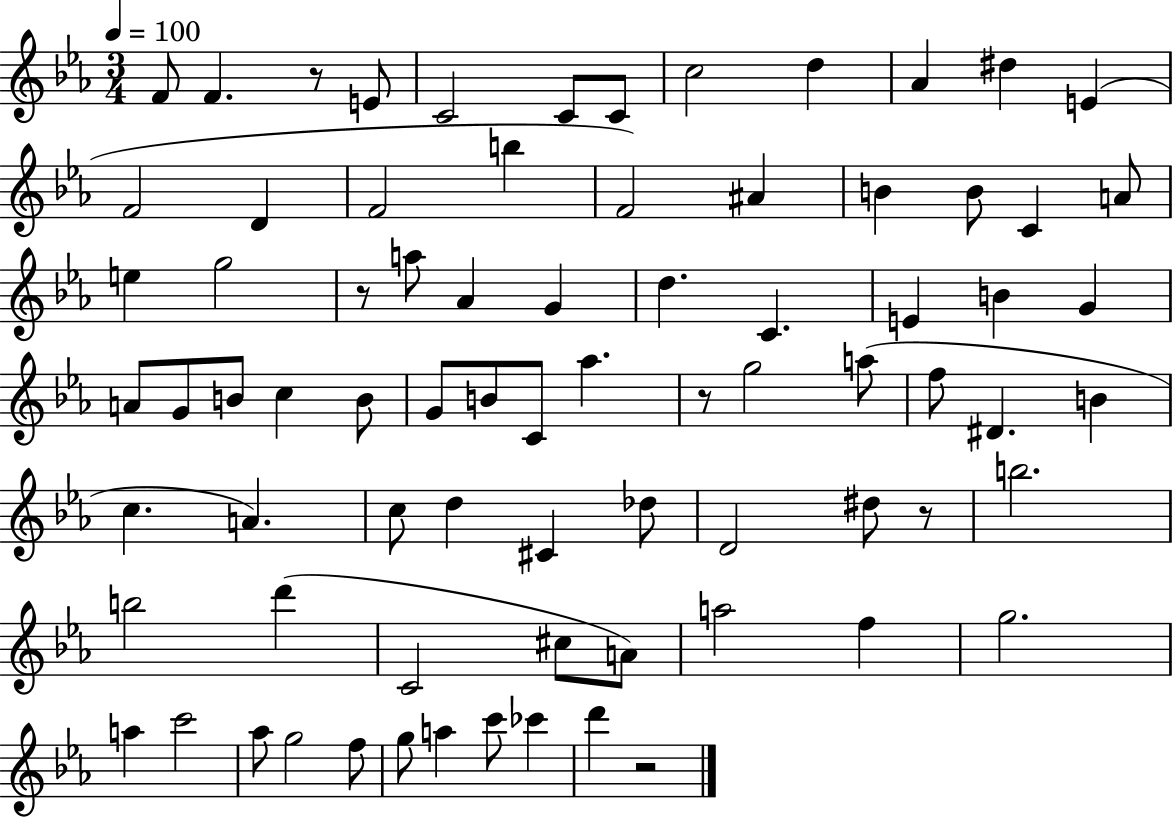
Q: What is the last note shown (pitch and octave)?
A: D6